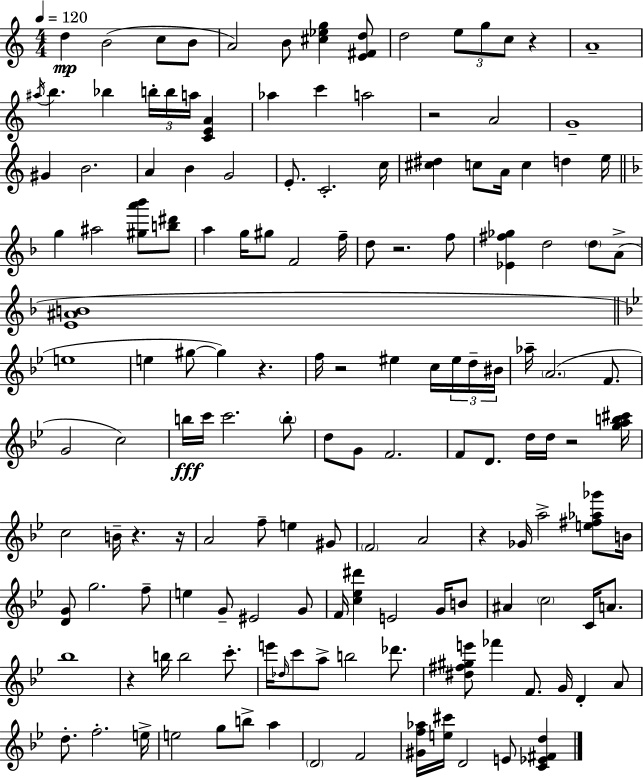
X:1
T:
M:4/4
L:1/8
Q:1/4=120
K:Am
!mp!d2 (B4 c B | A4) B [^c_eg]2 [=E^Fd] | d4 (3e g c z2 | !tenuto!A8 |
{/^a/2} b3 _b2 (3.=b/2 =b/2 =a/2 [CE=A]2 | _a2 c'2 =a4 | z4 A4 | !tenuto!G8 |
^G2 B6 | A2 B2 G4 | .E3/2 .C6 c/2 | [^c^d]2 =c A/2 =c2 =d2 e/2 ||
K:F
g2 ^a4 [^g=a'b'] [=b^d'] | a2 g/2 ^g F4 !tenuto!f/2 | d z6 f | [_E^f_g]2 d4 d (!accent!A |
[E^A=B]8 ||
K:Bb
=e8 | =e2 ^g- ^g2) z3 | f/2 z4 ^e2 c/2 (3^e/2 !tenuto!d/2 ^B/2 | !tenuto!_a/2 (=A6 F3/2 |
G4 c4) | !fff!=b/2 c'/2 c'6 .=b | d G F6 | F D3/2 d/2 d/2 z4 [ga=b^c']/2 |
c4 !tenuto!=B/2 z3 z/2 | A4 !tenuto!f =e2 ^G | F4 A4 | z2 _G/2 !accent!a4 [=e^f_a_g'] =B/2 |
[DG] g6 !tenuto!f | =e2 !tenuto!G ^E4 G | F/2 [ce^d']2 =E4 G/2 =B | ^A2 c4 C/2 =A3/2 |
b8 | z2 =b/2 =b4 .c'3/2 | =e'/2 {_d/2} c' !accent!a =b4 _d'3/2 | [^d^f^g=e'] _f'2 =F3/2 =G/2 .=D2 A |
.d3/2 .f6 !accent!=e/2 | =e4 g !accent!=b a2 | D4 F4 | [^Gf_a]/2 [=e^c']/2 D4 =E [=C_E^Fd]2 |]